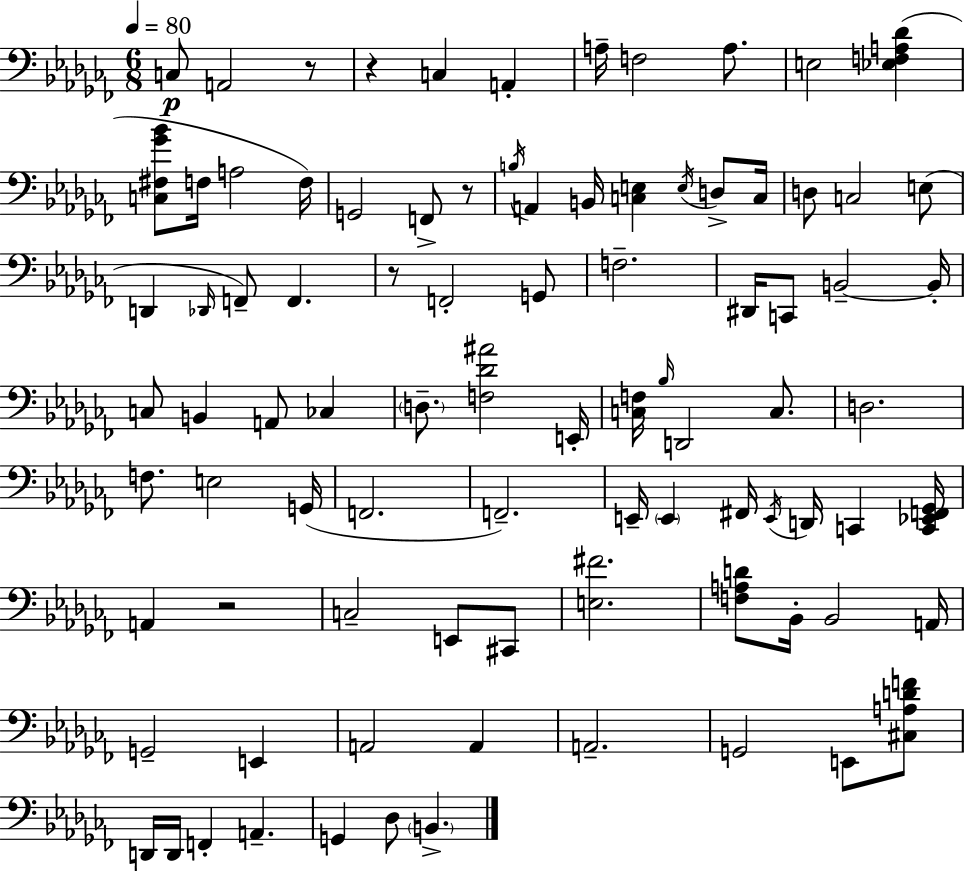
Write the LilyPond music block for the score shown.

{
  \clef bass
  \numericTimeSignature
  \time 6/8
  \key aes \minor
  \tempo 4 = 80
  c8\p a,2 r8 | r4 c4 a,4-. | a16-- f2 a8. | e2 <ees f a des'>4( | \break <c fis ges' bes'>8 f16 a2 f16) | g,2 f,8-> r8 | \acciaccatura { b16 } a,4 b,16 <c e>4 \acciaccatura { e16 } d8-> c16 | d8 c2 e8( | \break d,4 \grace { des,16 } f,8--) f,4. | r8 f,2-. g,8 | f2.-- | dis,16 c,8 b,2--~ b,16-. | \break c8 b,4 a,8 ces4 | \parenthesize d8.-- <f des' ais'>2 e,16-. | <c f>16 \grace { bes16 } d,2 c8. | d2. | \break f8. e2 g,16( | f,2. | f,2.--) | e,16-- \parenthesize e,4 fis,16 \acciaccatura { e,16 } d,16 c,4 <c, ees, f, ges,>16 | \break a,4 r2 | c2-- e,8 cis,8 | <e fis'>2. | <f a d'>8 bes,16-. bes,2 a,16 | \break g,2-- e,4 | a,2 a,4 | a,2.-- | g,2 e,8 <cis a d' f'>8 | \break d,16 d,16 f,4-. a,4.-- | g,4 des8 \parenthesize b,4.-> | \bar "|."
}